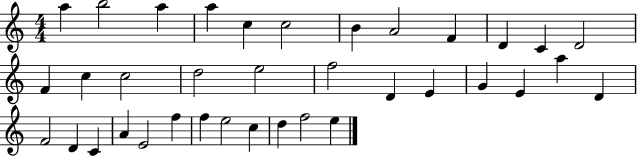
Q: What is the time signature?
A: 4/4